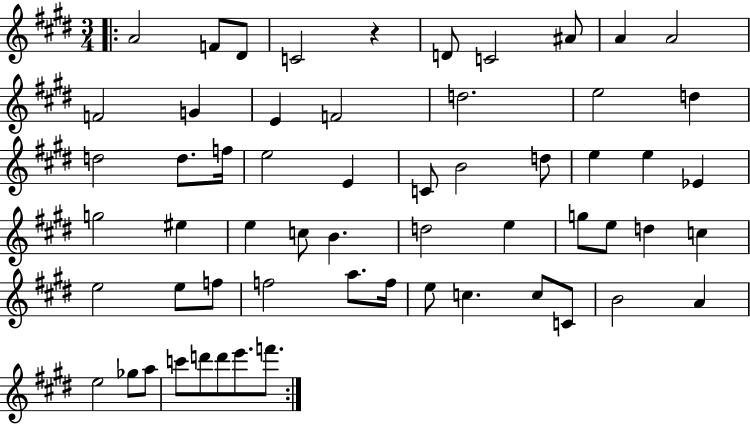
X:1
T:
M:3/4
L:1/8
K:E
|: A4 =F D | =C4 z2 | =D =C4 ^A | A2 A4 |
=F4 =G2 | E2 =F4 | =d6 | e4 =d2 |
=d4 =d3/2 =f/2 | e4 E2 | =C B4 =d | e2 e2 _E2 |
=g4 ^e2 | e2 =c B3 | =d4 e2 | =g e =d2 =c2 |
e4 e =f | =f4 a3/2 =f/2 | e =c3 =c =C | B4 A2 |
e4 _g a | =c' =d' =d' e'3/2 =f'3/2 :|